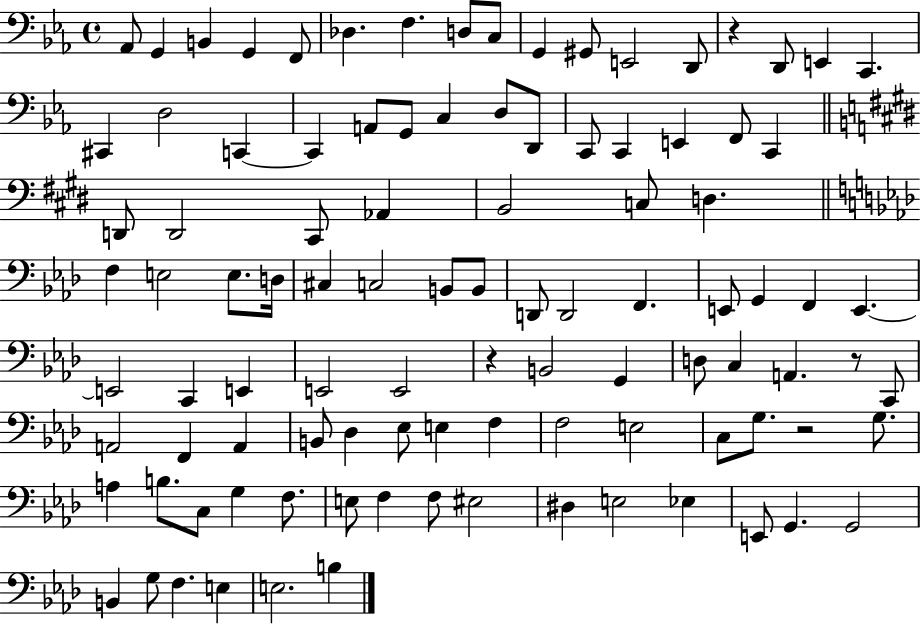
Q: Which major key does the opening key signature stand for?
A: Eb major